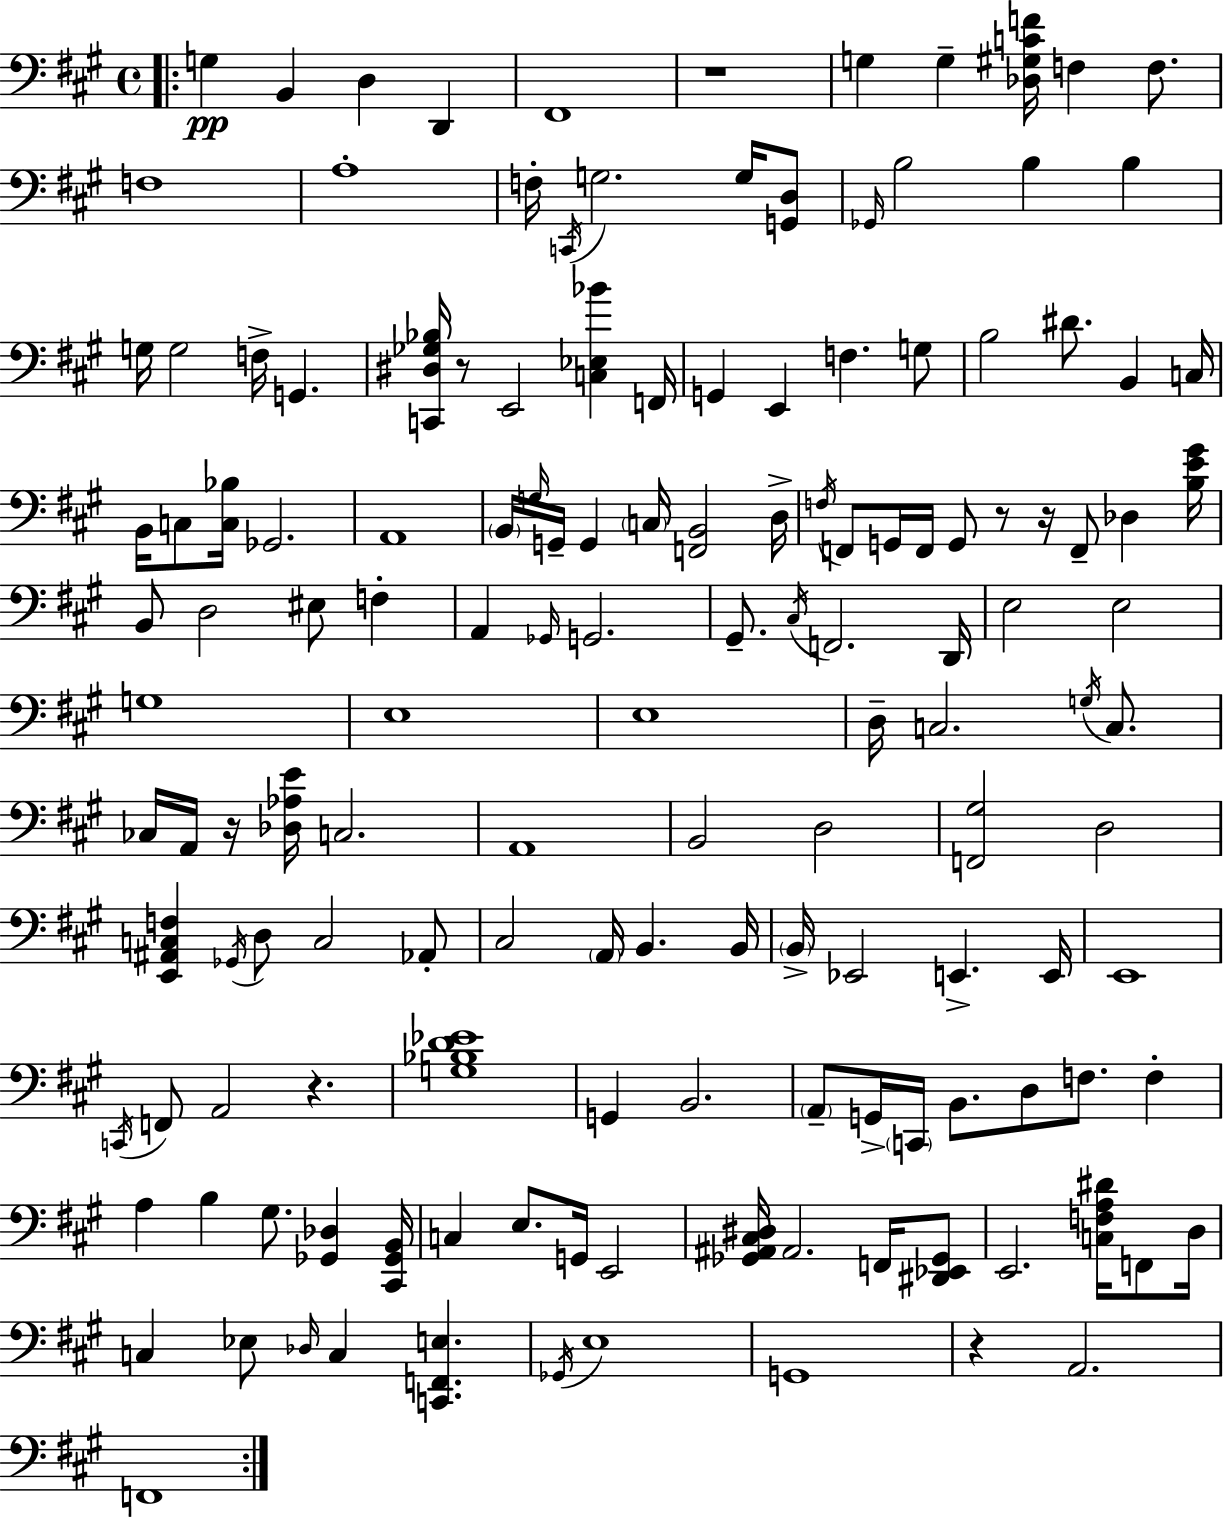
X:1
T:
M:C
L:1/8
K:A clef=bass
|: !pp!=G,2 B,,2 D,2 D,,2 | F,,8 | z8 | =G,2 !tenuto!=G,2 [_D,^G,=C=F]/2 =F,2 =F,3/2 |
=F,8 | .A,8 | .=F,/2 {/=C,,/2} =G,6 =G,/2 [=G,,D,] | {_G,,/2} B,4 B,2 B,2 |
=G,/2 =G,4 !accent!=F,/2 =G,,3 | [=C,,^D,_G,_B,]/2 z E,,4 [=C,_E,_B]2 =F,,/2 | =G,,2 E,,2 =F,3 =G, | B,4 ^D3/2 B,,2 =C,/2 |
B,,/2 =C, [=C,_B,]/2 _G,,6 | A,,8 | B,,/2 {=G,/2} !tenuto!=G,,/2 =G,,2 =C,/2 [=F,,B,,]4 !accent!D,/2 | {/=F,/2} =F,, =G,,/2 =F,,/2 =G,, z z/2 !tenuto!=F,, _D,2 [B,E^G]/2 |
B,, D,4 ^E, .=F,2 | A,,2 {_G,,/2} =G,,6 | !tenuto!G,,3/2 {/C,/2} =F,,6 D,,/2 | E,4 E,4 |
=G,8 | E,8 | E,8 | !tenuto!D,/2 =C,6 {/=G,/2} =C,3/2 |
_C,/2 A,,/2 z/2 [_D,_A,E]/2 =C,6 | A,,8 | B,,4 D,4 | [=F,,G,]4 D,4 |
[E,,^A,,=C,=F,]2 {/_G,,/2} D, =C,4 ._A,, | C,4 A,,/2 B,,3 B,,/2 | !accent!B,,/2 _E,,4 !accent!=E,,3 =E,,/2 | E,,8 |
{/=C,,/2} =F,, A,,4 z3 | [=G,_B,D_E]8 | =G,,2 B,,6 | !tenuto!A,, !accent!=G,,/2 =C,,/2 B,,3/2 D, =F,3/2 .=F,2 |
A,2 B,2 G,3/2 [_G,,_D,]2 [C,,_G,,B,,]/2 | =C,2 E,3/2 =G,,/2 E,,4 | [_G,,^A,,C,^D,]/2 ^A,,6 =F,,/2 [^D,,_E,,_G,,] | E,,6 [=C,=F,A,^D]/2 =F,, =D,/2 |
=C,2 _E, {_D,/2} =C,2 [=C,,=F,,=E,]3 | {/_G,,/2} E,8 | =G,,8 | z2 A,,6 |
=F,,8 :|